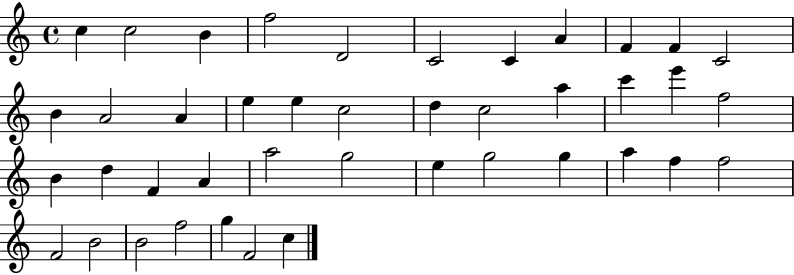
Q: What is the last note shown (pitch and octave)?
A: C5